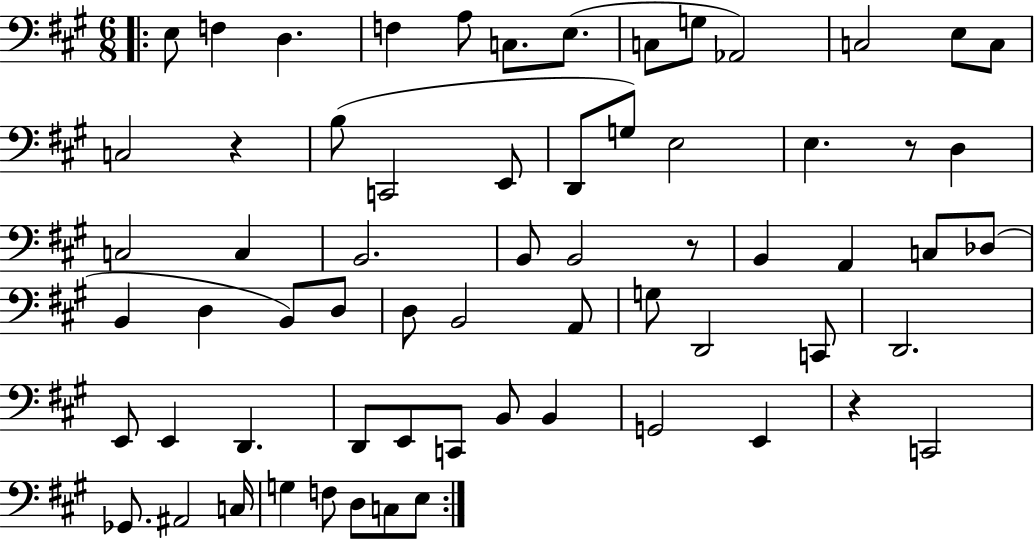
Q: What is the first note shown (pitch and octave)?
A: E3